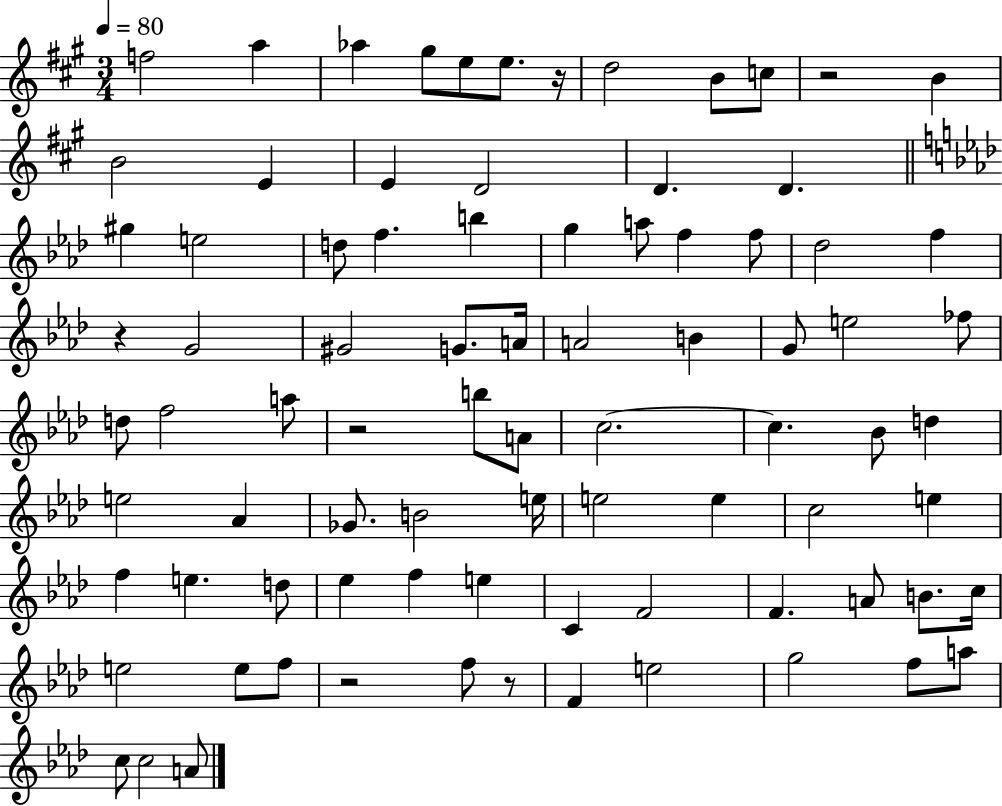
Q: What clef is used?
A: treble